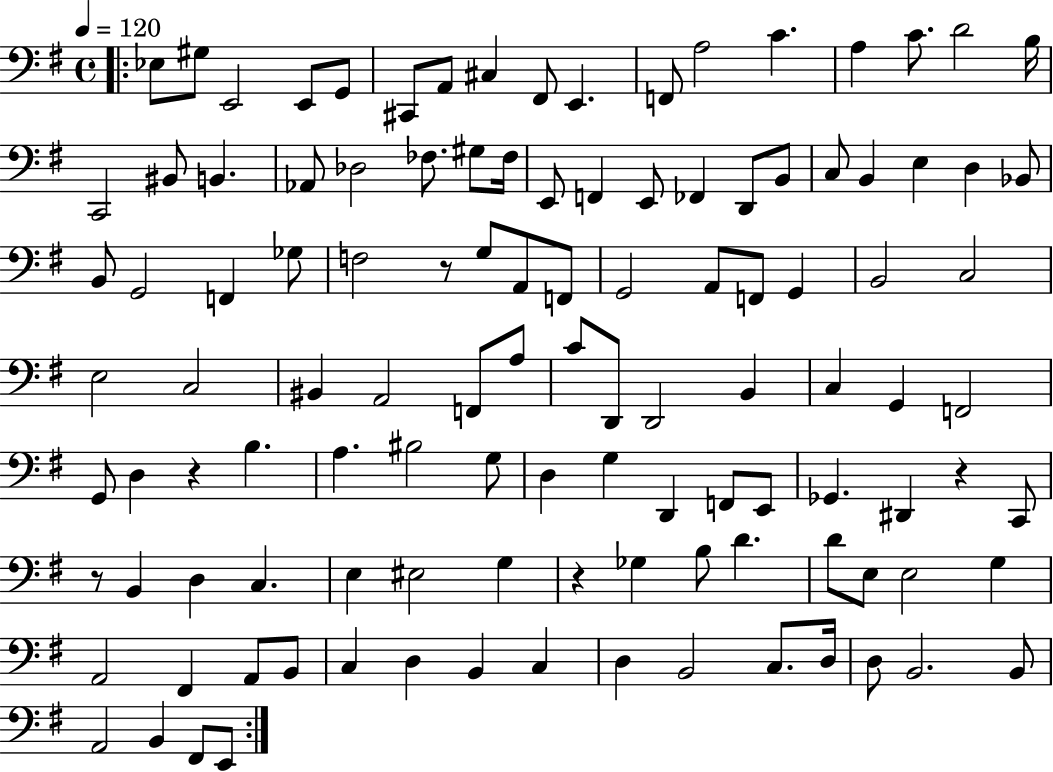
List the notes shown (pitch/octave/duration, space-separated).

Eb3/e G#3/e E2/h E2/e G2/e C#2/e A2/e C#3/q F#2/e E2/q. F2/e A3/h C4/q. A3/q C4/e. D4/h B3/s C2/h B#2/e B2/q. Ab2/e Db3/h Fb3/e. G#3/e Fb3/s E2/e F2/q E2/e Fb2/q D2/e B2/e C3/e B2/q E3/q D3/q Bb2/e B2/e G2/h F2/q Gb3/e F3/h R/e G3/e A2/e F2/e G2/h A2/e F2/e G2/q B2/h C3/h E3/h C3/h B#2/q A2/h F2/e A3/e C4/e D2/e D2/h B2/q C3/q G2/q F2/h G2/e D3/q R/q B3/q. A3/q. B#3/h G3/e D3/q G3/q D2/q F2/e E2/e Gb2/q. D#2/q R/q C2/e R/e B2/q D3/q C3/q. E3/q E#3/h G3/q R/q Gb3/q B3/e D4/q. D4/e E3/e E3/h G3/q A2/h F#2/q A2/e B2/e C3/q D3/q B2/q C3/q D3/q B2/h C3/e. D3/s D3/e B2/h. B2/e A2/h B2/q F#2/e E2/e